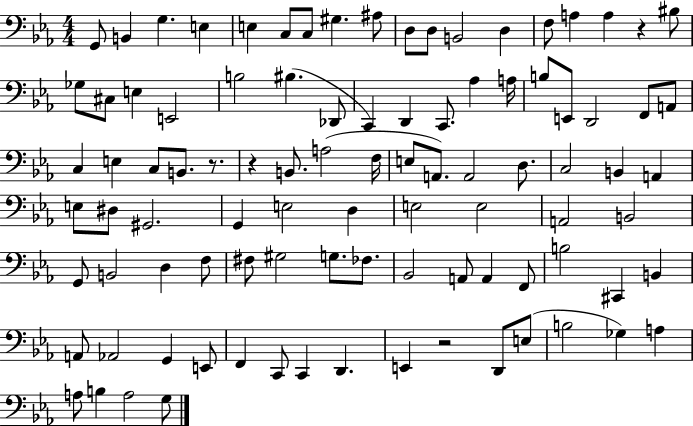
X:1
T:
M:4/4
L:1/8
K:Eb clef=bass
G,, =B,,2 G,3 =E,2 | =E,2 C, C, ^G,3 ^A, | D, D, =B,,4 D,2 | F, =A,2 =A,2 z2 ^B, |
_G, ^C, =E,2 =E,,4 | =B,4 (^B,3 _D,, | C,,2) D,,2 C,,3/2 A,2 =A,/2 | =B, =E,, D,,4 F,, =A,, |
C,2 =E,2 C, =B,,3/2 z3/2 | z2 =B,,3/2 (=A,4 F,/2 | =E, =A,,3/2) =A,,4 D,3/2 | C,4 =B,,2 =A,,2 |
=E, ^D, ^G,,6 | G,,2 =E,4 D,2 | =E,4 =E,4 | =A,,4 =B,,4 |
G,, =B,,4 D,2 F, | ^F, ^G,4 =G,3/2 _F,3/2 | B,,4 =A,, =A,,2 F,, | =B,4 ^C,,2 =B,,2 |
=A,, _A,,4 G,,2 =E,, | F,,2 C,, C,,2 D,,3 | =E,,2 z4 D,, (=E, | =B,4 _G,2) =A,2 |
=A, =B,2 =A,4 G, |]